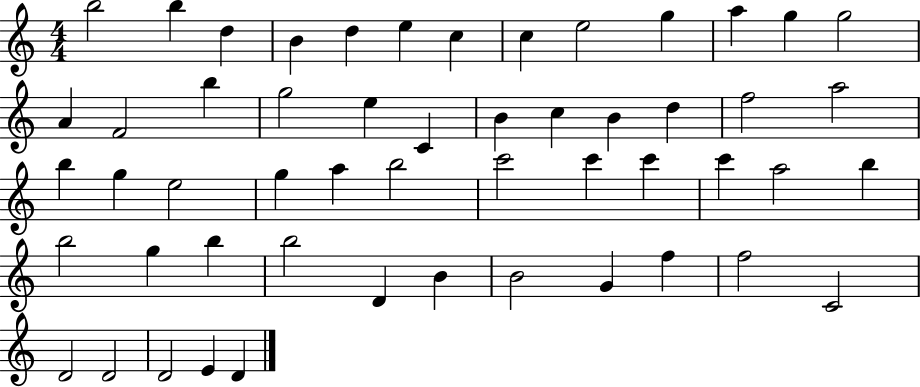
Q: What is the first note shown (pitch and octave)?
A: B5